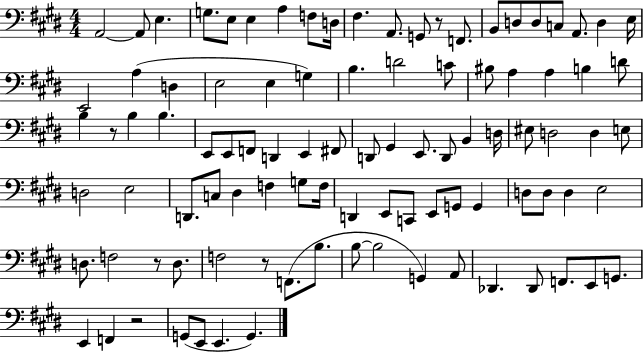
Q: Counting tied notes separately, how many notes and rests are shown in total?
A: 97